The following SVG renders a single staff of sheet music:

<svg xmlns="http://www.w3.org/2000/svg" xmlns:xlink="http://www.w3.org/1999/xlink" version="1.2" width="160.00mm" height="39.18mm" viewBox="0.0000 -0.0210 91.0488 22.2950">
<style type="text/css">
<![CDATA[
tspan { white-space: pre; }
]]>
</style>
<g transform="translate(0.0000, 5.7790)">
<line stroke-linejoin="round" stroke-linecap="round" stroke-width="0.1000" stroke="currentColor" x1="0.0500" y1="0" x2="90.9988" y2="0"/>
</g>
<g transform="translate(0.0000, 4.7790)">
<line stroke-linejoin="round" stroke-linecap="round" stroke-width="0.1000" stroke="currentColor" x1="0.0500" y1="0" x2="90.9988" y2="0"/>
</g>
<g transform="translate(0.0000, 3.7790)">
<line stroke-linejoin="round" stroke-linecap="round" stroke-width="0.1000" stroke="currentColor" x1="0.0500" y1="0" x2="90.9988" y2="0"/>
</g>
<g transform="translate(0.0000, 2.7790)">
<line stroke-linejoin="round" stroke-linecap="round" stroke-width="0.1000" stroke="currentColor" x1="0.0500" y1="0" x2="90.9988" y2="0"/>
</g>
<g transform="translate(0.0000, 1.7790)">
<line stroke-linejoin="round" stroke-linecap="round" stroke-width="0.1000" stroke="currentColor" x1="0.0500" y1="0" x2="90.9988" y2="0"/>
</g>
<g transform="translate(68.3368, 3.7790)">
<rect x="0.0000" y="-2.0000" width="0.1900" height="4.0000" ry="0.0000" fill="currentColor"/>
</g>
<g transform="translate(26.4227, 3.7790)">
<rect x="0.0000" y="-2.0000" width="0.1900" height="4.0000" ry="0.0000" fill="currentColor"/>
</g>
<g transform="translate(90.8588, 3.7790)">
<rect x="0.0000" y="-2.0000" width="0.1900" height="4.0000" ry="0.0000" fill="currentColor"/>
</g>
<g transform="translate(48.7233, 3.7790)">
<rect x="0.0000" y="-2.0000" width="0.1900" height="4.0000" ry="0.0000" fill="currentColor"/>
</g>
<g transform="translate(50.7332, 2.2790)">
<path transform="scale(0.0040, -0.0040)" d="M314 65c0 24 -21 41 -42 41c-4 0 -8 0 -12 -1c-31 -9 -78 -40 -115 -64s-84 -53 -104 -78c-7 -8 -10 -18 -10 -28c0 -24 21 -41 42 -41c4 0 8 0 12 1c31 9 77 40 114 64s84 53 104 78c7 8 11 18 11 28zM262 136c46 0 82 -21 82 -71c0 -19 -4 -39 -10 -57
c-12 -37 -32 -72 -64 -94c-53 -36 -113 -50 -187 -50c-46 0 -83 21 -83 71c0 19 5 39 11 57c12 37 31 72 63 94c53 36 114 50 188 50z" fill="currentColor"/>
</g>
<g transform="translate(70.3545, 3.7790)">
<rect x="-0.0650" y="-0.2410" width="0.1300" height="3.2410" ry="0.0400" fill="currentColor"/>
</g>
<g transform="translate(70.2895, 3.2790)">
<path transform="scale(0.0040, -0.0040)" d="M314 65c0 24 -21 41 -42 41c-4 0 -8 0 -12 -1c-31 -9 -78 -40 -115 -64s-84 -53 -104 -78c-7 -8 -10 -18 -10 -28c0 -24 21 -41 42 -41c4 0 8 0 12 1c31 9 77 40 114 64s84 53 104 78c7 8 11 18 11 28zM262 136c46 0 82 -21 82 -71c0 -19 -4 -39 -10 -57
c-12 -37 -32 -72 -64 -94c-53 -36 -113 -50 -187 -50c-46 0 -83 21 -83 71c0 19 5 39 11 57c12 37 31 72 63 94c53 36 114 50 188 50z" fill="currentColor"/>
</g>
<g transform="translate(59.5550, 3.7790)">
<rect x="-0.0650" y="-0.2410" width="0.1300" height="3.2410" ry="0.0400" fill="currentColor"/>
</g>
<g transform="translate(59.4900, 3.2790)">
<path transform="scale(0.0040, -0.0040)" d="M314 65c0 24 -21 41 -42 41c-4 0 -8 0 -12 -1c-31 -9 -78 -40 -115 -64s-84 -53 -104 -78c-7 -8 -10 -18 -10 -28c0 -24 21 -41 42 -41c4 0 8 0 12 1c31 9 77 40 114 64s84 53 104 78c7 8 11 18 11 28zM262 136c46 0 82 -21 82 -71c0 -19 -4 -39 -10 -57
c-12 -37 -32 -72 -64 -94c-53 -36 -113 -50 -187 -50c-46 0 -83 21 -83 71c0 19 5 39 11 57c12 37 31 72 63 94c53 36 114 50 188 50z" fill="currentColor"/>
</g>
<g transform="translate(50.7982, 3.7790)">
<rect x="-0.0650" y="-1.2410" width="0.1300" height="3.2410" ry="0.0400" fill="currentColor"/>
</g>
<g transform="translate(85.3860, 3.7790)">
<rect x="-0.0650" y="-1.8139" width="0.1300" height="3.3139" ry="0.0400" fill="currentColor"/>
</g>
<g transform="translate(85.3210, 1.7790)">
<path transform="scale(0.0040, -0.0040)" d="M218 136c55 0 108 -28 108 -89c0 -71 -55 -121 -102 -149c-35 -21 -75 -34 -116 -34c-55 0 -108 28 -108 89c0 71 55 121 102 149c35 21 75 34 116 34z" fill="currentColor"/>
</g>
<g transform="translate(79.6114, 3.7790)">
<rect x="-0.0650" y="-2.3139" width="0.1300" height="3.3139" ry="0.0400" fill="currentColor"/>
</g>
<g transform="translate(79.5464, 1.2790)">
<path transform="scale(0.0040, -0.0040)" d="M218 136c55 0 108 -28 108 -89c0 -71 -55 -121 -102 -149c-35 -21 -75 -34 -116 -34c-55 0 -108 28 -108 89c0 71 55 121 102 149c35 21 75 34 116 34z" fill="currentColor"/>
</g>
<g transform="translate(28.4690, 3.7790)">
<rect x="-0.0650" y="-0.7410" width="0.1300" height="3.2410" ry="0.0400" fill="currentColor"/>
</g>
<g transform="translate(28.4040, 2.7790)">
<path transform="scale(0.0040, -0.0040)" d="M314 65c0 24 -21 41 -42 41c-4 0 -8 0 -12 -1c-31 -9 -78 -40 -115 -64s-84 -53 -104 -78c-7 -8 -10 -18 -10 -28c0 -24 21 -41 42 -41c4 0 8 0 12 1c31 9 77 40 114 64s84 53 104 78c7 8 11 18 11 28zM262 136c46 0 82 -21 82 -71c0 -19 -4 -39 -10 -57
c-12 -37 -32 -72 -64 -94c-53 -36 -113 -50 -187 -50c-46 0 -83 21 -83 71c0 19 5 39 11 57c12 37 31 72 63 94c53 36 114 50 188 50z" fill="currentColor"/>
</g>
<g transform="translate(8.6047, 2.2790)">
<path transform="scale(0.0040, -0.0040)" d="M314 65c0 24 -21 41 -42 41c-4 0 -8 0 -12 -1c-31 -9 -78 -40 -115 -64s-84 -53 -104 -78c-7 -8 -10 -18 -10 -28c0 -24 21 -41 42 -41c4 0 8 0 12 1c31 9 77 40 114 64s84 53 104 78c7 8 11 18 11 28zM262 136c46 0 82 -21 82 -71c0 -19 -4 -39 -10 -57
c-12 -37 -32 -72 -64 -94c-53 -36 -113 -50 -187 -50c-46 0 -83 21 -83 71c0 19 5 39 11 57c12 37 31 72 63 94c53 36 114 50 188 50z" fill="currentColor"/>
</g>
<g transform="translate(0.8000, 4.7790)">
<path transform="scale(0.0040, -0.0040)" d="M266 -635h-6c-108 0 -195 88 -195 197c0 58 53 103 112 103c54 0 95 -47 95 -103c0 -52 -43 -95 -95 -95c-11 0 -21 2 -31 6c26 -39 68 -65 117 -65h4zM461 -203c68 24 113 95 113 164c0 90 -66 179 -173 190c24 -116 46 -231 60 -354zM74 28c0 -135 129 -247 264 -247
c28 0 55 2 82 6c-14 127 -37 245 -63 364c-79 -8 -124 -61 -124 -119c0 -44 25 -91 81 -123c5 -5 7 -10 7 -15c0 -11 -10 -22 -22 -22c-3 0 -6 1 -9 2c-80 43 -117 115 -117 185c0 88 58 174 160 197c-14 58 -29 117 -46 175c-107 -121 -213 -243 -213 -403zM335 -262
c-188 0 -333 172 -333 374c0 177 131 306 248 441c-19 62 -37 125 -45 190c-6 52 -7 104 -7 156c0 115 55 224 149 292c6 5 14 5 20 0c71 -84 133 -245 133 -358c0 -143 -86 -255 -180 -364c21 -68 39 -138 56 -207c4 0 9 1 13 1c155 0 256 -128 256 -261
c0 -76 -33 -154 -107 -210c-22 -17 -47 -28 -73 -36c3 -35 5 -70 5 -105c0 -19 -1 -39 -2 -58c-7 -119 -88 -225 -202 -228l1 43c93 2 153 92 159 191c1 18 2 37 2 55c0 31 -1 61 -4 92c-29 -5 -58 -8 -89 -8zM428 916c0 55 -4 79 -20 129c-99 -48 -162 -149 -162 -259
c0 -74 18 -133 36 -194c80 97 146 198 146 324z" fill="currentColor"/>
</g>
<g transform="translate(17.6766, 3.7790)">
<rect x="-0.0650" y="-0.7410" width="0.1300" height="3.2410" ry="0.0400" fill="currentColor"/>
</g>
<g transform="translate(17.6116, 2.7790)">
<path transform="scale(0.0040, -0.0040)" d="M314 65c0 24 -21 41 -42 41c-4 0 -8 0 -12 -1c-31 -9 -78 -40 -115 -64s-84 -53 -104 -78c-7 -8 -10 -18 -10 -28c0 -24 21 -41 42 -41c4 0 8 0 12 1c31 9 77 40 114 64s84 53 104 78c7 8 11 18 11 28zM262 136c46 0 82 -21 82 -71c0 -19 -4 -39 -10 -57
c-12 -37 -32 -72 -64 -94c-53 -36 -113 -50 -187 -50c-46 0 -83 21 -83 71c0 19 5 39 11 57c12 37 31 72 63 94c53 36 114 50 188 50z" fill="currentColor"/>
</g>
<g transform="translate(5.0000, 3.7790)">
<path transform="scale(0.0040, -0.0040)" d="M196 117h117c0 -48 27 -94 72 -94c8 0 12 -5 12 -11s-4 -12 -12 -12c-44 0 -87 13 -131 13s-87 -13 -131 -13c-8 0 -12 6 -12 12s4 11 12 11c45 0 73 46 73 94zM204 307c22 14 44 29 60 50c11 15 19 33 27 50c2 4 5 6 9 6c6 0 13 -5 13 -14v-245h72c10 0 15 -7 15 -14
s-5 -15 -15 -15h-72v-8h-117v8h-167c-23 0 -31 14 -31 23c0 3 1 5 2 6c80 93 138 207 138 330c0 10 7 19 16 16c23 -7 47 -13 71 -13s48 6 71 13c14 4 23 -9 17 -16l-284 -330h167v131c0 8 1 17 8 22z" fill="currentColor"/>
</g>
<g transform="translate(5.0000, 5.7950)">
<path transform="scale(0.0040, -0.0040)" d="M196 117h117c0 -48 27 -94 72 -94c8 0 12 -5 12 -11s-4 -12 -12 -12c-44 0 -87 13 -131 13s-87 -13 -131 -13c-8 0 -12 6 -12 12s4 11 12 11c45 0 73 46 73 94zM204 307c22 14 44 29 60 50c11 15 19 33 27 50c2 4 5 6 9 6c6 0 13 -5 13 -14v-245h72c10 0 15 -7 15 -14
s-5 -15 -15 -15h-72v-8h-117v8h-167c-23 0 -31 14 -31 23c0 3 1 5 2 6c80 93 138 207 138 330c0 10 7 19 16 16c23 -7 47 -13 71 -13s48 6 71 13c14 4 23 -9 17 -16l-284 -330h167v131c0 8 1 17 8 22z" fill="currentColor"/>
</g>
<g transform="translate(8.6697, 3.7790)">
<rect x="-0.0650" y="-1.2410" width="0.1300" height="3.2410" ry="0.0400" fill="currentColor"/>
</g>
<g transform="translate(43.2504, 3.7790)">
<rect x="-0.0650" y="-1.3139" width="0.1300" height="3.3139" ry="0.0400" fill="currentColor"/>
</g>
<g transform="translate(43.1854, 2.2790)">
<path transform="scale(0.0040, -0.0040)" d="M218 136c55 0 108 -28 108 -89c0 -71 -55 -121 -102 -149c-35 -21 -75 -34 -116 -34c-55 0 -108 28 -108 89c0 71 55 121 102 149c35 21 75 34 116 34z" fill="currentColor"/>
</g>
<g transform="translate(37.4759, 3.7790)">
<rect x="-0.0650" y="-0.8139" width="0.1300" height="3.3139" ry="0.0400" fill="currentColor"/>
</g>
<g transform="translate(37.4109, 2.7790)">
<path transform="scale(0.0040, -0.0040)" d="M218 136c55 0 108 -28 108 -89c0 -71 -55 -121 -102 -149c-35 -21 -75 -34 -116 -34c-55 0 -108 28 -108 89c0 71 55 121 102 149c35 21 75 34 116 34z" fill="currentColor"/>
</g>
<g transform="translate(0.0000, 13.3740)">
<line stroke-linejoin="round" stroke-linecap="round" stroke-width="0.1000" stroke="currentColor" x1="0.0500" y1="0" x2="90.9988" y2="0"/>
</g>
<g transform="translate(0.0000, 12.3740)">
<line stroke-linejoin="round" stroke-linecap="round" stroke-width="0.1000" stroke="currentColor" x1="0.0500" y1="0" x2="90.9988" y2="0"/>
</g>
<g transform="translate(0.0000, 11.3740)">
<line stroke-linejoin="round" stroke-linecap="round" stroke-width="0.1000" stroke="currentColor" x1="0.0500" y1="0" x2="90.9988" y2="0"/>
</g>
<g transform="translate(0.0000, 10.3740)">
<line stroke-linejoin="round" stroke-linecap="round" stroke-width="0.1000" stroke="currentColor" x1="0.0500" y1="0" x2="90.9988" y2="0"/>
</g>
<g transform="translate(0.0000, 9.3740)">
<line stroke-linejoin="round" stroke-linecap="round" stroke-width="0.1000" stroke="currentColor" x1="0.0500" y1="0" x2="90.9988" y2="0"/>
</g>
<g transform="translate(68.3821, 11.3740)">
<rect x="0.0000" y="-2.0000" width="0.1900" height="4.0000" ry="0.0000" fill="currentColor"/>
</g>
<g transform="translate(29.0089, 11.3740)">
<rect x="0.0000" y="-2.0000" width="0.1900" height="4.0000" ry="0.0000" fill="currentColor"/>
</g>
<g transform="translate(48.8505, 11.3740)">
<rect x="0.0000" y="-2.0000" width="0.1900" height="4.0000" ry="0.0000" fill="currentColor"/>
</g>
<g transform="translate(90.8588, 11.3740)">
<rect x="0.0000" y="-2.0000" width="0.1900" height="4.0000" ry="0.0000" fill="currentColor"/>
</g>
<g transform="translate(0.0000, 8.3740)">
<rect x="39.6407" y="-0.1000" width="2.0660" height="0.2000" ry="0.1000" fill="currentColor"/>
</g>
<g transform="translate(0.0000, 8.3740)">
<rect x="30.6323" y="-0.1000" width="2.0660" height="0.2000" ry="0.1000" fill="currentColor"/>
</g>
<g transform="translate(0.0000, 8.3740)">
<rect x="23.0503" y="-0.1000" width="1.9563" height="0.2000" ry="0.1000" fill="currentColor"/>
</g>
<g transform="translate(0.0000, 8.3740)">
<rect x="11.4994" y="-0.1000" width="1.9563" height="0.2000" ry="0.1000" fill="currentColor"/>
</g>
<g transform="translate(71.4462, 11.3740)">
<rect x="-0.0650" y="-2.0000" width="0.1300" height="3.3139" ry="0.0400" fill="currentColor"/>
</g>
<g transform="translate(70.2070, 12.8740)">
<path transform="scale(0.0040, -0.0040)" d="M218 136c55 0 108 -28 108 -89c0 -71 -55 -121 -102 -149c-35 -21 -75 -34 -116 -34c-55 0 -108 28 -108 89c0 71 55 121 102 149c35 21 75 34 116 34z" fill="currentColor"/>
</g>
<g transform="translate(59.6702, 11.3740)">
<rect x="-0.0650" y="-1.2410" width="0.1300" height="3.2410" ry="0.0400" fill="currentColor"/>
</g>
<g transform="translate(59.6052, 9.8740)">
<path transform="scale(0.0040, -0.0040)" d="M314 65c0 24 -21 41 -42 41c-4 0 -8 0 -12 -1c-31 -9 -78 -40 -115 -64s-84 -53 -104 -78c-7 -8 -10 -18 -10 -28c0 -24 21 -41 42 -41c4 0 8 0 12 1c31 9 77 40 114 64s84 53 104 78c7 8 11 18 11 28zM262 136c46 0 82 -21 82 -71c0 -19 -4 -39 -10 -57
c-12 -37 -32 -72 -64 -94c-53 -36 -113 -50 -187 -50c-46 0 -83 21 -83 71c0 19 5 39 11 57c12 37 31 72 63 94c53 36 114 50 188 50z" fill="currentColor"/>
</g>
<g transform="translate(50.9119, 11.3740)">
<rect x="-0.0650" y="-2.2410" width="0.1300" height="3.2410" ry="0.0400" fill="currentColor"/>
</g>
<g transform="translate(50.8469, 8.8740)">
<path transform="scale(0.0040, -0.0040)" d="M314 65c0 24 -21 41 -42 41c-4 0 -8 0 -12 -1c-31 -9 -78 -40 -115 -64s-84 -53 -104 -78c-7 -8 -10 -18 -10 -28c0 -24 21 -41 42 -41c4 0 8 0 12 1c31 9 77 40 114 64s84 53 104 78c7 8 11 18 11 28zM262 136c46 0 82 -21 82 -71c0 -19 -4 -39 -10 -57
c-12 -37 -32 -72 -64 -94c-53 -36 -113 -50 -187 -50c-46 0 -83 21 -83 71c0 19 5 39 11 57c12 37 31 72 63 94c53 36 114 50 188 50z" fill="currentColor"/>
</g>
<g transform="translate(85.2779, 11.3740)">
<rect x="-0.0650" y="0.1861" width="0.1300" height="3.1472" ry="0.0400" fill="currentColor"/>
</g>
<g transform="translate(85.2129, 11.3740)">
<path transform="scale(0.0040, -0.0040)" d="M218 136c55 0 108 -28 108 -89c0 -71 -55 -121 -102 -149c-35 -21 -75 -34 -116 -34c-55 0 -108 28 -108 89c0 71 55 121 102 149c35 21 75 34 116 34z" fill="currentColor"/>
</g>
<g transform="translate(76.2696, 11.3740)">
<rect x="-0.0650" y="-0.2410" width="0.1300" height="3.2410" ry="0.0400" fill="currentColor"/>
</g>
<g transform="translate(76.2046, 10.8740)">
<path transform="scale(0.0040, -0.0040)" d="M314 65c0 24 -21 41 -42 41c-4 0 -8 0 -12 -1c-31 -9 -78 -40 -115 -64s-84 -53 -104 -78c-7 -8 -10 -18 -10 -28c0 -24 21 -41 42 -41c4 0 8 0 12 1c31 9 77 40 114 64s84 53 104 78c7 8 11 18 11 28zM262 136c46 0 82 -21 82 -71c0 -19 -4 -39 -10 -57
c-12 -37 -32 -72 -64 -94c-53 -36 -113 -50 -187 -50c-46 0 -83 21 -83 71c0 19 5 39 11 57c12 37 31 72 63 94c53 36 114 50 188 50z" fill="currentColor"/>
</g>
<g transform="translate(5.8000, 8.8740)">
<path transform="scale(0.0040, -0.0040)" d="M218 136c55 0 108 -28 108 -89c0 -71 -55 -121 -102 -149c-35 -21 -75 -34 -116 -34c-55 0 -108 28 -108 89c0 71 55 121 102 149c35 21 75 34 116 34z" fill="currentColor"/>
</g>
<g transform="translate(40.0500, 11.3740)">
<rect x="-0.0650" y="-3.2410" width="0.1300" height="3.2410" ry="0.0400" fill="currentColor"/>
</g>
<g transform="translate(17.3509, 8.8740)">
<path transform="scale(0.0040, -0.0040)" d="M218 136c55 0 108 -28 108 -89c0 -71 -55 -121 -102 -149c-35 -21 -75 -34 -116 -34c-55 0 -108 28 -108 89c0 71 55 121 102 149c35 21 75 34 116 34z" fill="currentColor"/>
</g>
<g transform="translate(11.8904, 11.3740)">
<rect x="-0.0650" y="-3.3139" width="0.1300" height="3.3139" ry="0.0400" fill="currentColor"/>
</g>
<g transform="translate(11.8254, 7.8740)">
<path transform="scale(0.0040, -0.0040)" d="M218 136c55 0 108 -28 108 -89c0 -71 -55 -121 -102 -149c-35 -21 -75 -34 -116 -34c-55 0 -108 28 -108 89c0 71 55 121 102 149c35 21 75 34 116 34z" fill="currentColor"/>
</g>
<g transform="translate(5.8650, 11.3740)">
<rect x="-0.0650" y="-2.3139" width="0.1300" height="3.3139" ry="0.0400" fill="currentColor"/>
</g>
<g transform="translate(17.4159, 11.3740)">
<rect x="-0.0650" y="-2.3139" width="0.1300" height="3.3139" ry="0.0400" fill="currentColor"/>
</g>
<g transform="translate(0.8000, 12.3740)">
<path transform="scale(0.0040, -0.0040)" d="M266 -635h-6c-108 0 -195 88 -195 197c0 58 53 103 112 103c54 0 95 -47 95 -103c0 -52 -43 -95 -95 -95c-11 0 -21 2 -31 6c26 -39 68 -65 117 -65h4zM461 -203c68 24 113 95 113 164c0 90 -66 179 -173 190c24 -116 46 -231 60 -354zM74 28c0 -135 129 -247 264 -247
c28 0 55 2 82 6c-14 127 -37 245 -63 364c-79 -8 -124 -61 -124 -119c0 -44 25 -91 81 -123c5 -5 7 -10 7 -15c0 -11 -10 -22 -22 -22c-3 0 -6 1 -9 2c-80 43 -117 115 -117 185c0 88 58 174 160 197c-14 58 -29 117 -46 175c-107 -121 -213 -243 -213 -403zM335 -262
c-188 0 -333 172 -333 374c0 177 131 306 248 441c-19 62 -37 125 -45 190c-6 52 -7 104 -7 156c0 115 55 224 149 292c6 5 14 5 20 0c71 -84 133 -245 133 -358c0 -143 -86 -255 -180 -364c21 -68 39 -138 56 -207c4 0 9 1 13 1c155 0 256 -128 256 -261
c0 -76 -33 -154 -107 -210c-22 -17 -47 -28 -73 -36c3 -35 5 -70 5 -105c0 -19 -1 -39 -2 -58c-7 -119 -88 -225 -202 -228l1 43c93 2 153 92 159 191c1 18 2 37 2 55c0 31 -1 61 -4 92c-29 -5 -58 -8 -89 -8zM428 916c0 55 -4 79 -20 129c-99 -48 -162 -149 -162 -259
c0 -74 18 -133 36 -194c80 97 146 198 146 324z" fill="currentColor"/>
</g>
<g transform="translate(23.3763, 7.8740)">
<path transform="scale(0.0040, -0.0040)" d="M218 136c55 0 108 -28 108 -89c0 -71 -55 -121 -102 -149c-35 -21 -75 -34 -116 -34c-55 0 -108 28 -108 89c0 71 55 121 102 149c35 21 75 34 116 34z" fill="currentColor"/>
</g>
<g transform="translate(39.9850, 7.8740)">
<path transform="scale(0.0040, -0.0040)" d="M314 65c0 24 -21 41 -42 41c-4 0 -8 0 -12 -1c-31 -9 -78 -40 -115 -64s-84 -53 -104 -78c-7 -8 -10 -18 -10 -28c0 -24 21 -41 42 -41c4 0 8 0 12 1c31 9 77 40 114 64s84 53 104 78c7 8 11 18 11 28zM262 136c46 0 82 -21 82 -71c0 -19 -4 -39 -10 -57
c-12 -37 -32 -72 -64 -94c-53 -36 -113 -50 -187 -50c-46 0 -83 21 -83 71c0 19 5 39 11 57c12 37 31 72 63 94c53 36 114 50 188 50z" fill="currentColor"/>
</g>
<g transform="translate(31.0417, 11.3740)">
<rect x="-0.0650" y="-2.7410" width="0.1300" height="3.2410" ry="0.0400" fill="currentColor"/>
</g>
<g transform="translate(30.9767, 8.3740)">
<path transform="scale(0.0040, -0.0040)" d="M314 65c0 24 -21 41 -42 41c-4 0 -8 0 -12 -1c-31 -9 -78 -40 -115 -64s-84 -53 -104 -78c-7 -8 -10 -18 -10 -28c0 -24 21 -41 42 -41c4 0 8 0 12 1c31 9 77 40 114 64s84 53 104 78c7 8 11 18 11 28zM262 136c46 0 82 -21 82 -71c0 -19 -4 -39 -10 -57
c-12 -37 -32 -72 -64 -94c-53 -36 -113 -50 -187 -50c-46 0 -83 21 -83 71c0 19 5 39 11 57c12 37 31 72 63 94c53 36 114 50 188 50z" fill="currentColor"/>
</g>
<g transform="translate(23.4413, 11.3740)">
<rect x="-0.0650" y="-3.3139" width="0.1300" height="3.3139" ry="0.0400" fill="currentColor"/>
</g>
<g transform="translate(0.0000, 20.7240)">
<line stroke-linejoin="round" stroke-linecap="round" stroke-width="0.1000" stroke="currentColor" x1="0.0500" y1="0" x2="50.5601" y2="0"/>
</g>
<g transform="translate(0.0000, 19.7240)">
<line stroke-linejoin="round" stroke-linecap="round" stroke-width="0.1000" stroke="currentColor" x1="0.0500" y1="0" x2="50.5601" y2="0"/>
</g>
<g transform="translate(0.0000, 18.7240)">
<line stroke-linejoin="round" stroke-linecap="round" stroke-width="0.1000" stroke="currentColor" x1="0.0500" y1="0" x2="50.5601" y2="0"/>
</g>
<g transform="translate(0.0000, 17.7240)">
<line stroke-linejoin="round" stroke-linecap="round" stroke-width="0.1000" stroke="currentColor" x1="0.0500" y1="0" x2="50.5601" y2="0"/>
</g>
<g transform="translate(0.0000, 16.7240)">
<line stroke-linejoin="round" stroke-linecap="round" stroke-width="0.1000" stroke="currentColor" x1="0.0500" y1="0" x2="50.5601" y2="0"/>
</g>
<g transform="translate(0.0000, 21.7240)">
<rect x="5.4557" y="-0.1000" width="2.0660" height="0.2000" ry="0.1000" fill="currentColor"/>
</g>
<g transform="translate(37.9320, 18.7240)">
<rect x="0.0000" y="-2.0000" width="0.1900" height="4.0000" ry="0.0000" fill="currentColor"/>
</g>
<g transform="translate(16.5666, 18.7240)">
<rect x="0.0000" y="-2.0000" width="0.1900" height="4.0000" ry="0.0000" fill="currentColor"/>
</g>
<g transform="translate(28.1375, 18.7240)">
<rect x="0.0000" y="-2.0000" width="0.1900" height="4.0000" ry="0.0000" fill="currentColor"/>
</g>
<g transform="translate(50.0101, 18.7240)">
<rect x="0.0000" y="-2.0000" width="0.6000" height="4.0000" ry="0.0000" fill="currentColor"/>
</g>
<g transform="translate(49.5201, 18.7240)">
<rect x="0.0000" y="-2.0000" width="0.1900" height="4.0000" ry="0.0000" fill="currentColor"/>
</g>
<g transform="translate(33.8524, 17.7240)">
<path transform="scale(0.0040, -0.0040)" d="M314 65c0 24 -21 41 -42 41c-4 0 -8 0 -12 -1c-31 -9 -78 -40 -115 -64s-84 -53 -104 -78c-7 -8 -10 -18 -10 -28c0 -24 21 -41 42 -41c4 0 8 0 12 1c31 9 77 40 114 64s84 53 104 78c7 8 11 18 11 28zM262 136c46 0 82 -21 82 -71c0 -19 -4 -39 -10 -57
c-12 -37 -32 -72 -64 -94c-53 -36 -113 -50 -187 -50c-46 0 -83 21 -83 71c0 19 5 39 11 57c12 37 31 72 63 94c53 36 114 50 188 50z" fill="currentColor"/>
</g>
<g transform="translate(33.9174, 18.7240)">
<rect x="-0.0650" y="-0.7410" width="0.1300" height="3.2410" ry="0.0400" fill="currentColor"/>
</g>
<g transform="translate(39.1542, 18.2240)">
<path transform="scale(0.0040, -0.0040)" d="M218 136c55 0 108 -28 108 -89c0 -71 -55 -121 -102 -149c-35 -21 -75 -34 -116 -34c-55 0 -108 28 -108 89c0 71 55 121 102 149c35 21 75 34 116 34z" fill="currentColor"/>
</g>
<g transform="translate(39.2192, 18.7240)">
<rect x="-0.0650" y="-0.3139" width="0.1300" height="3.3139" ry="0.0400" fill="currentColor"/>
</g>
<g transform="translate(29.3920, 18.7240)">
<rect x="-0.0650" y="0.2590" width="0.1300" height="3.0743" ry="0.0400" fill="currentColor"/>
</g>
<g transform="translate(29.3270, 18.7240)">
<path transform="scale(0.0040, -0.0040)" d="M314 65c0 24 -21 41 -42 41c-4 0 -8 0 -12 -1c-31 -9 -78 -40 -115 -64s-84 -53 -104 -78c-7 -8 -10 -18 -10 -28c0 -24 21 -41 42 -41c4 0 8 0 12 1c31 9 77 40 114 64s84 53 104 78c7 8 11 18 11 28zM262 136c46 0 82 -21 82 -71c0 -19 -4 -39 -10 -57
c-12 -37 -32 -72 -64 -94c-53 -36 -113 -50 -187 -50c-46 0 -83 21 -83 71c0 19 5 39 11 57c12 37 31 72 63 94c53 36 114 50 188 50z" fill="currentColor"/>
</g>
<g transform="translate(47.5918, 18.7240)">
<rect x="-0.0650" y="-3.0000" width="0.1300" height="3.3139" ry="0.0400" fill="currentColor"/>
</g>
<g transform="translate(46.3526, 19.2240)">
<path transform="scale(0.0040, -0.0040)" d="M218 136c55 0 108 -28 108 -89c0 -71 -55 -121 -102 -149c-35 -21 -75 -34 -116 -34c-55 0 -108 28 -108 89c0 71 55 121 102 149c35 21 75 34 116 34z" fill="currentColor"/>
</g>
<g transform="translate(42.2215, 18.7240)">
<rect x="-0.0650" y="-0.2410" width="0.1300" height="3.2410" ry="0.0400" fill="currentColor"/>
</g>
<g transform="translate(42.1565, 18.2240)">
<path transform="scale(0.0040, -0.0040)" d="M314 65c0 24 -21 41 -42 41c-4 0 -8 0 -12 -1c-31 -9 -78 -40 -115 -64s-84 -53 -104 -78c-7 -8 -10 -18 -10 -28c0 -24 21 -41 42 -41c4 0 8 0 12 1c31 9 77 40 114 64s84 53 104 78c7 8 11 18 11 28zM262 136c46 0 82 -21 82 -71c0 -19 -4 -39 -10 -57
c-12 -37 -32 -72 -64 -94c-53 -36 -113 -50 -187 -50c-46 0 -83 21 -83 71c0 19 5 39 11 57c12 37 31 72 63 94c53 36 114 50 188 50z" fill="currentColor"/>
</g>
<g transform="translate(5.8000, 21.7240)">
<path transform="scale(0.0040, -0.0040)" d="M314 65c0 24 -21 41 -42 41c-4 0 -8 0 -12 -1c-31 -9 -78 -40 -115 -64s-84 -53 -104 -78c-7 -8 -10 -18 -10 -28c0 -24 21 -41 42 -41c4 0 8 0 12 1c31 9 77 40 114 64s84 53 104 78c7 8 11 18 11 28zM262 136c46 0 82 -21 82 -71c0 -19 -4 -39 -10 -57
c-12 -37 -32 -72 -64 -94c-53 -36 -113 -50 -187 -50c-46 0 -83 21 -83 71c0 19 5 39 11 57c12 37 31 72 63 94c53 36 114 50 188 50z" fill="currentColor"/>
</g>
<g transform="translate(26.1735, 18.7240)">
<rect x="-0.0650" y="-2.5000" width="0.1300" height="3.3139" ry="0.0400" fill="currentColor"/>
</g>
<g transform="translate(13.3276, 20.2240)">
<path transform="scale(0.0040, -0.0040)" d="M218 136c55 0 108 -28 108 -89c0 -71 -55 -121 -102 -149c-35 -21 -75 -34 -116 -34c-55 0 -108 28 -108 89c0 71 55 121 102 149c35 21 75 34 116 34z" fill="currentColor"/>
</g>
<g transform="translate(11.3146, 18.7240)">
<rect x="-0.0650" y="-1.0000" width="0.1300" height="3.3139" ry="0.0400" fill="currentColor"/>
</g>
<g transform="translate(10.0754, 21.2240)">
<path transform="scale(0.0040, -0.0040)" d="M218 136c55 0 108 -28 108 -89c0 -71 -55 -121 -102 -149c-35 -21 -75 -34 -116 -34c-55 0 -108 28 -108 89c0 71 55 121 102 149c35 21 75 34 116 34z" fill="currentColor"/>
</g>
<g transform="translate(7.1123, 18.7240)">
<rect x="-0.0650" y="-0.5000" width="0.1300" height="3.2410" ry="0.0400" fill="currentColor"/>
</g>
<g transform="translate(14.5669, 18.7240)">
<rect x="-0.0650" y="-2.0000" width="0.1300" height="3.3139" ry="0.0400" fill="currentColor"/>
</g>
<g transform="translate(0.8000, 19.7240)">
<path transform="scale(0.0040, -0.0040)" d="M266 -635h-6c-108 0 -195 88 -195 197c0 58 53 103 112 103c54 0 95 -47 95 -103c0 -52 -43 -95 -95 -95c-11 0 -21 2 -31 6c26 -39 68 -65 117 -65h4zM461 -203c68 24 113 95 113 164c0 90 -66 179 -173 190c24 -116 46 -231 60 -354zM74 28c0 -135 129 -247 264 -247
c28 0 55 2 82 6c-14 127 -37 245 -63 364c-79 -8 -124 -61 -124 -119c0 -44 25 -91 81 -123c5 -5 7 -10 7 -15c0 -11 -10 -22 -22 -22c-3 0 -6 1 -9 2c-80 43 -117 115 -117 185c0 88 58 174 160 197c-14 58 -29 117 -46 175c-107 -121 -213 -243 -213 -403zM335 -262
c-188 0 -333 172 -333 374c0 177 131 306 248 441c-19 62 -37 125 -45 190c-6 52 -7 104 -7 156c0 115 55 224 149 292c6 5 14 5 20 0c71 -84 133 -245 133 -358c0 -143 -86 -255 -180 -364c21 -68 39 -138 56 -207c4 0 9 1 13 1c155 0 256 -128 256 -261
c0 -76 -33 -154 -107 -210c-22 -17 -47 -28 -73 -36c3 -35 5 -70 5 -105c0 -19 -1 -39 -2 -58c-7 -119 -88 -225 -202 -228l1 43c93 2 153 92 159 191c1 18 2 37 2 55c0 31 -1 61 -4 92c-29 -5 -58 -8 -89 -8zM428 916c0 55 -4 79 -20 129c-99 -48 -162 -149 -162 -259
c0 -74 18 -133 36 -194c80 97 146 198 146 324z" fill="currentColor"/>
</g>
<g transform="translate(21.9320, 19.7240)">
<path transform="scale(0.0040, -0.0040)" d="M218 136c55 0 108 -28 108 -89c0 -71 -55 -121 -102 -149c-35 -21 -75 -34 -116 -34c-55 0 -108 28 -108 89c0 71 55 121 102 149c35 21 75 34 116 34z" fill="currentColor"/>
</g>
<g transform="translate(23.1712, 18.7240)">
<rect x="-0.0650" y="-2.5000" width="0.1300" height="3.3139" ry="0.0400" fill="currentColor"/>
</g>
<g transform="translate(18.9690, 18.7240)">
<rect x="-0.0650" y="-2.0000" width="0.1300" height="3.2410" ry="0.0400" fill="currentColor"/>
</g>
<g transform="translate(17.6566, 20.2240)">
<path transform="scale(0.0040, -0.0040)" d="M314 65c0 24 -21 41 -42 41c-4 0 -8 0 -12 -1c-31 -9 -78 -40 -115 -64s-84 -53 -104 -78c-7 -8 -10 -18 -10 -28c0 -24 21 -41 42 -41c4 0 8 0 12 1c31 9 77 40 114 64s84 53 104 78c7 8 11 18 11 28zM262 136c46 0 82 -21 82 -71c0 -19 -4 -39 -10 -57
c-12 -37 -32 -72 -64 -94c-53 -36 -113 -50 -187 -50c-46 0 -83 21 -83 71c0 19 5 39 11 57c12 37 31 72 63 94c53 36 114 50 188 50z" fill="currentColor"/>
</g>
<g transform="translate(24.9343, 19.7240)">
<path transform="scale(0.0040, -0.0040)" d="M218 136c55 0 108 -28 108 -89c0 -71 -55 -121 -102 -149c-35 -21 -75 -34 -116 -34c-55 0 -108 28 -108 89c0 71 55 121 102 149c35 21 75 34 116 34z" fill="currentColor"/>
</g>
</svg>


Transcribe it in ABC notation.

X:1
T:
M:4/4
L:1/8
K:C
e4 d4 | d4 d2 e2 | e4 c4 | c4 g2 f2 |
g2 b2 g2 b2 | a4 b4 | g4 e4 | F2 c4 B2 |
C4 D2 F2 | F4 G2 G2 | B4 d4 | c2 c4 A2 |]